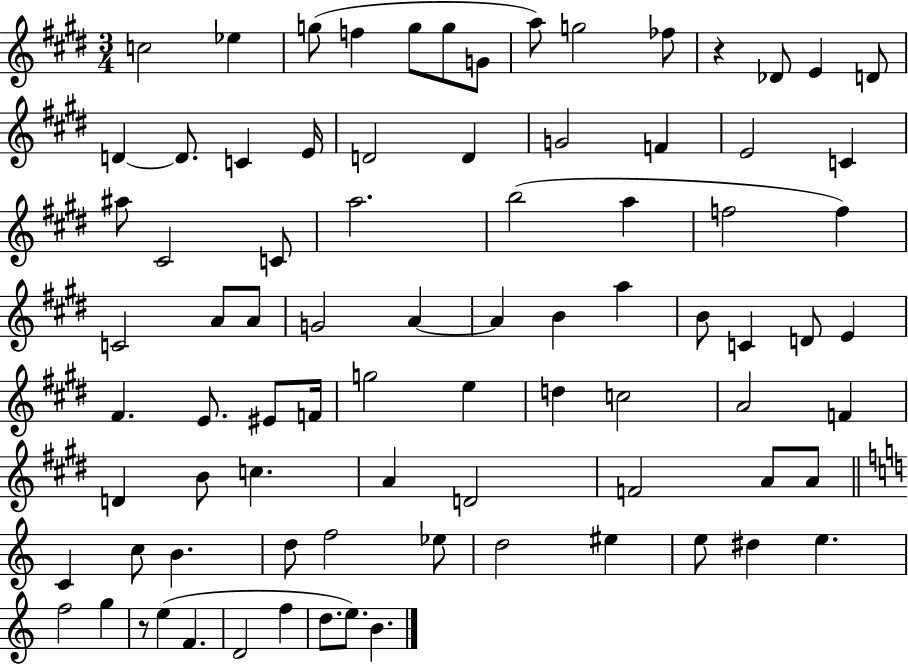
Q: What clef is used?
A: treble